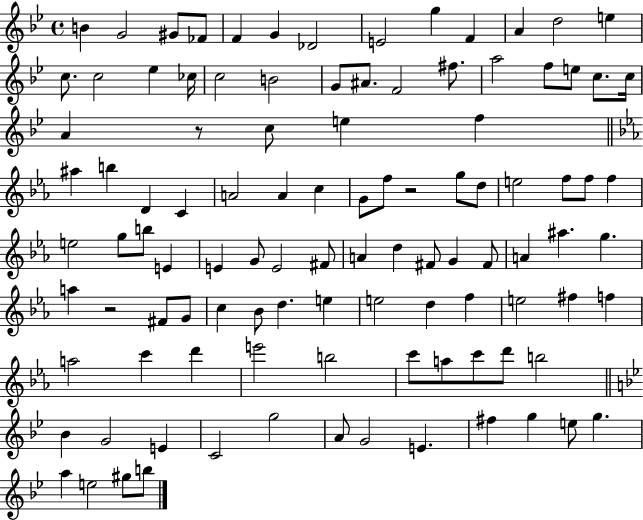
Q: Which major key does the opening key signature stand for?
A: Bb major